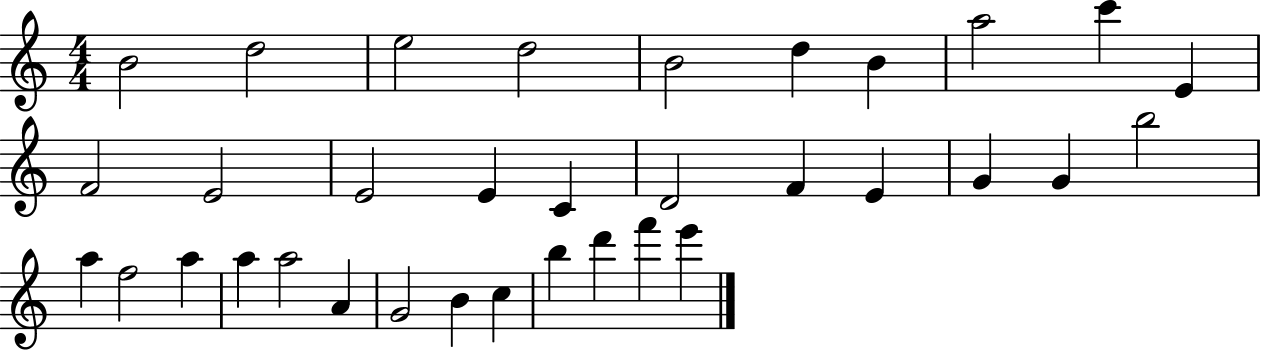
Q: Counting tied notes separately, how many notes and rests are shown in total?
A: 34